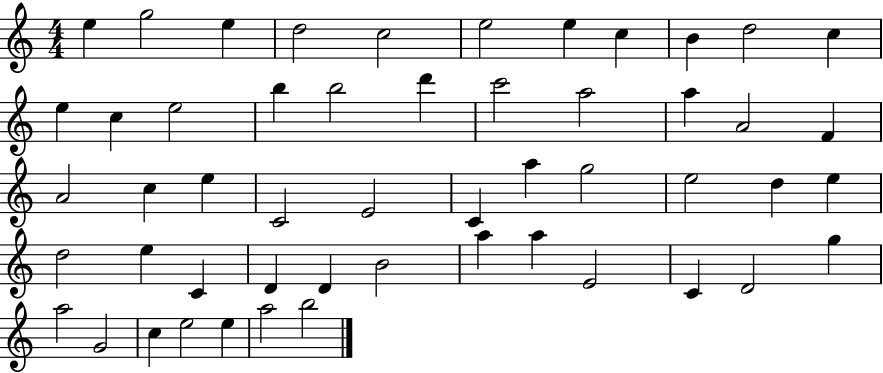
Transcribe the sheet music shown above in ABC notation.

X:1
T:
M:4/4
L:1/8
K:C
e2 g4 e2 | d4 c4 | e4 e2 c2 | B2 d4 c2 |
e2 c2 e4 | b2 b4 d'2 | c'4 a4 | a2 A4 F2 |
A4 c2 e2 | C4 E4 | C2 a2 g4 | e4 d2 e2 |
d4 e2 C2 | D2 D2 B4 | a2 a2 E4 | C2 D4 g2 |
a4 G4 | c2 e4 e2 | a4 b4 |]